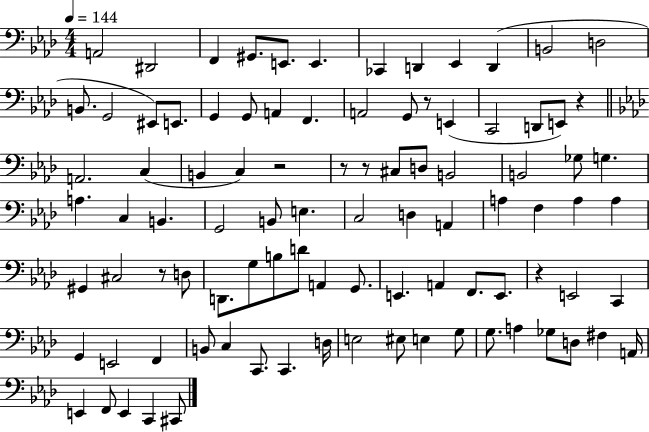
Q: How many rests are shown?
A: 7